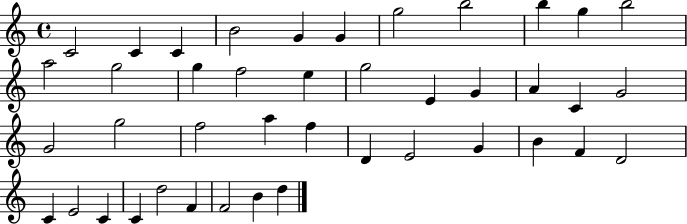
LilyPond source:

{
  \clef treble
  \time 4/4
  \defaultTimeSignature
  \key c \major
  c'2 c'4 c'4 | b'2 g'4 g'4 | g''2 b''2 | b''4 g''4 b''2 | \break a''2 g''2 | g''4 f''2 e''4 | g''2 e'4 g'4 | a'4 c'4 g'2 | \break g'2 g''2 | f''2 a''4 f''4 | d'4 e'2 g'4 | b'4 f'4 d'2 | \break c'4 e'2 c'4 | c'4 d''2 f'4 | f'2 b'4 d''4 | \bar "|."
}